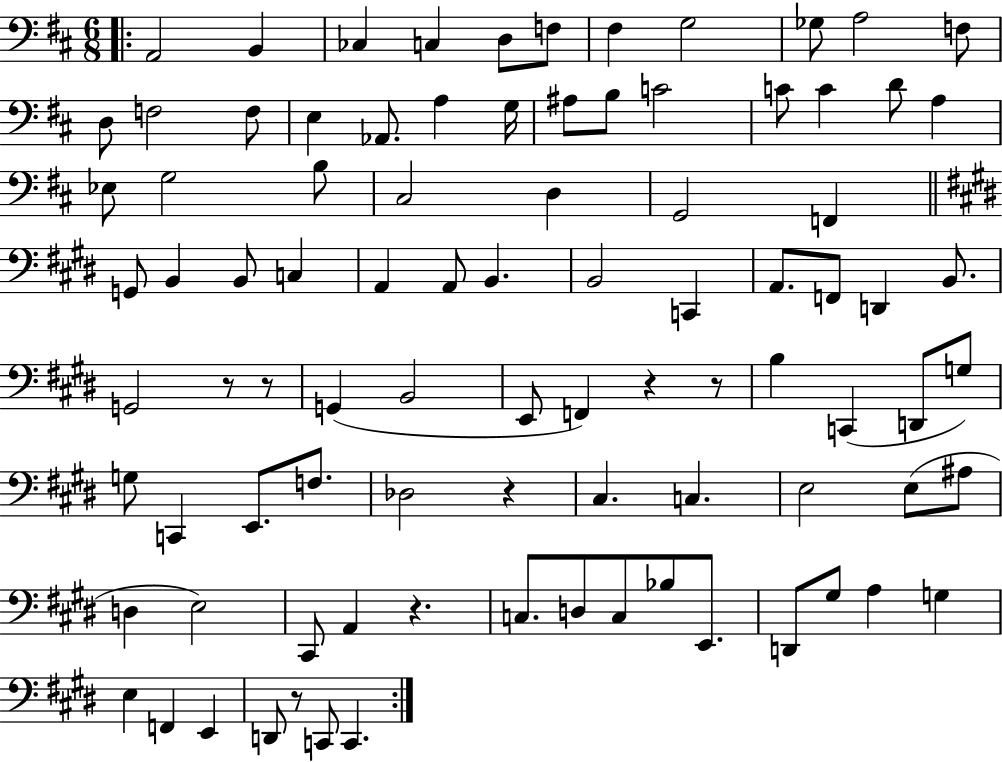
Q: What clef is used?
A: bass